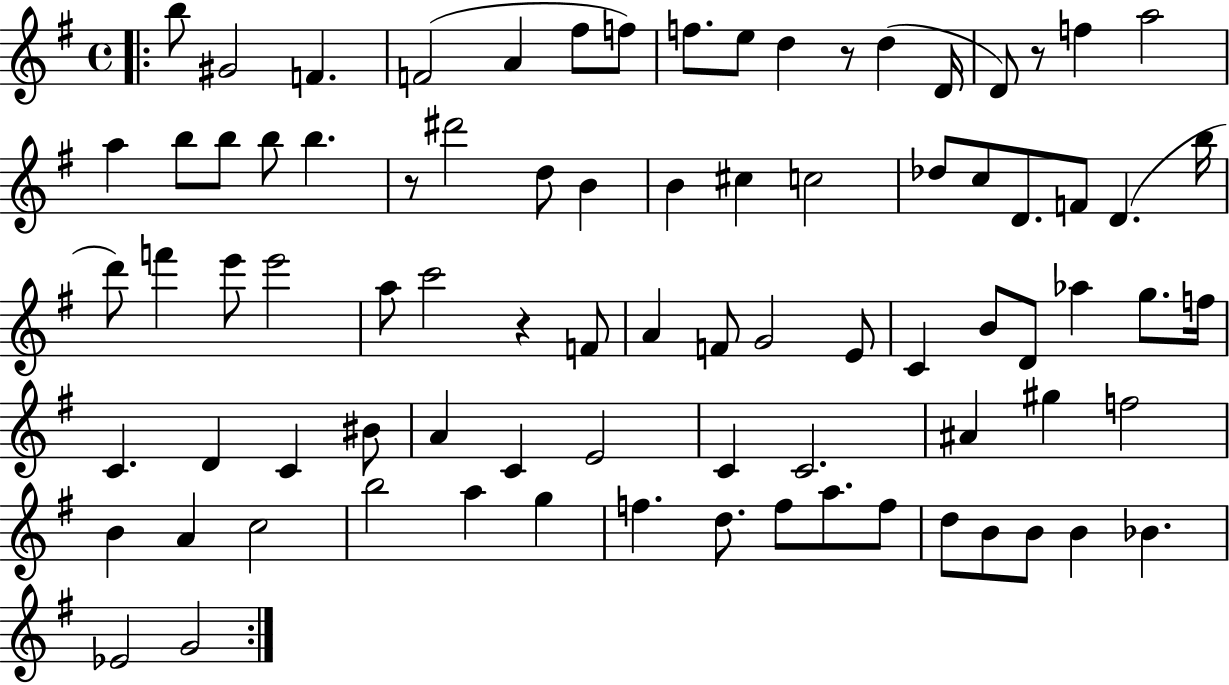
X:1
T:
M:C
L:1/8
K:G
|: b ^G4 =F3 | (=F4 A2 ^f =f) | =f3/2 e d2 z (d2 D/2 | D) z =f2 a4 |
a2 b b b b3 | z ^d'4 =d B2 | B2 ^c2 =c4 | _d c =D3/2 =F (=D3 b/2 |
d') =f'2 e' e'4 | a c'4 z2 =F | A2 =F G4 E | C2 B D _a2 g3/2 =f/2 |
C3 D2 C2 ^B | A2 C2 E4 | C2 C6 | ^A2 ^g2 =f4 |
B2 A2 c4 | b4 a2 g2 | =f3 d3/2 =f a3/2 =f | d B B B2 _B3 |
_E4 G4 :|